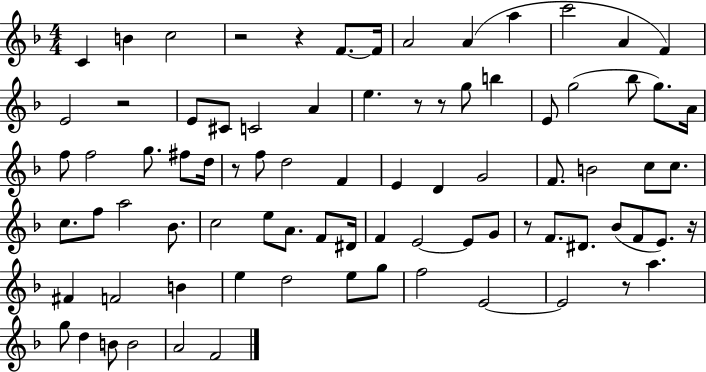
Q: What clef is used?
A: treble